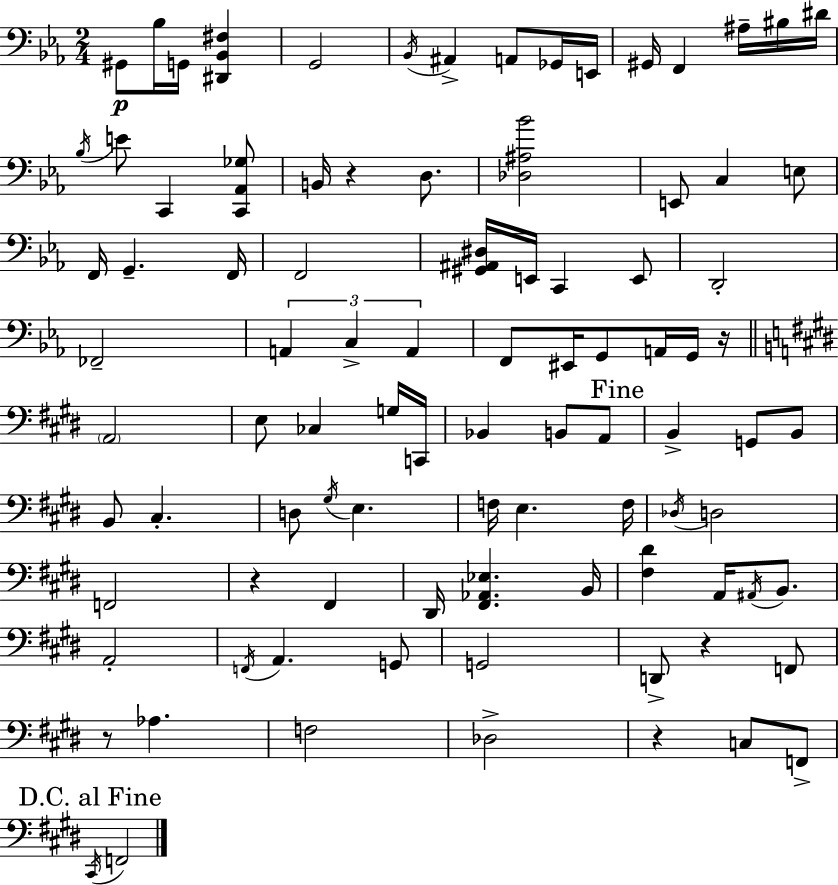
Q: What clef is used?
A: bass